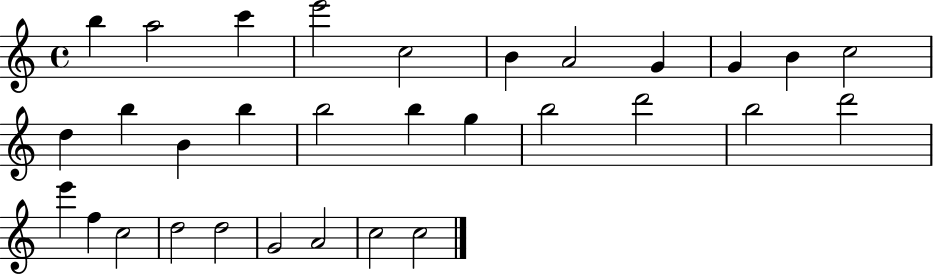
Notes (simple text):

B5/q A5/h C6/q E6/h C5/h B4/q A4/h G4/q G4/q B4/q C5/h D5/q B5/q B4/q B5/q B5/h B5/q G5/q B5/h D6/h B5/h D6/h E6/q F5/q C5/h D5/h D5/h G4/h A4/h C5/h C5/h